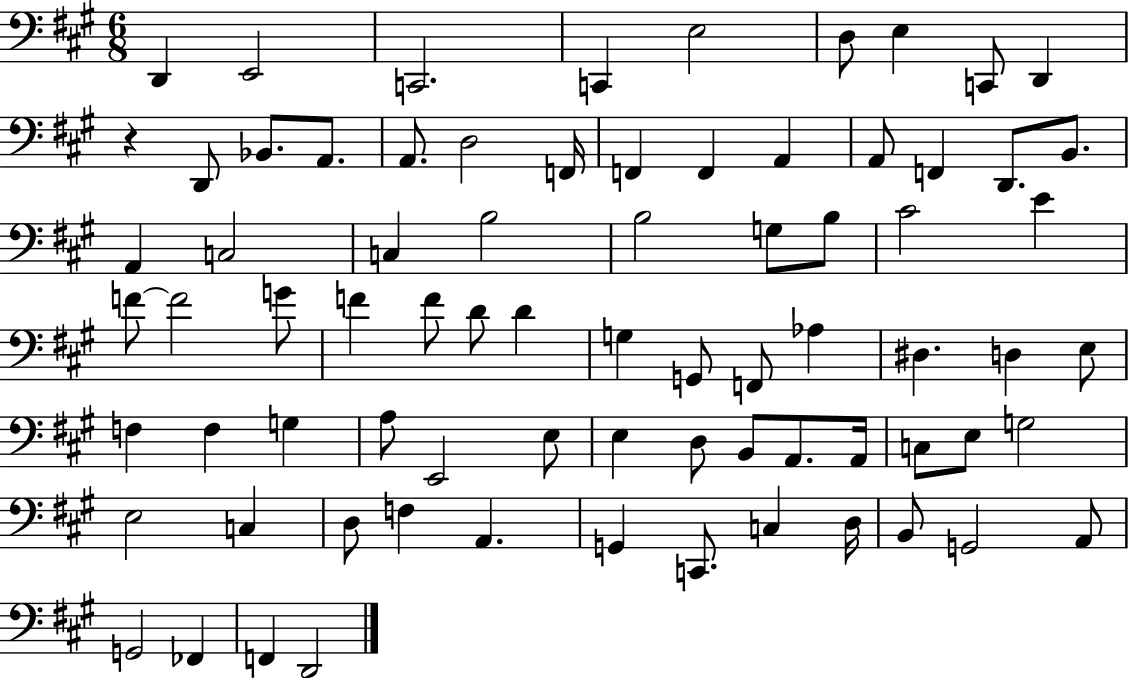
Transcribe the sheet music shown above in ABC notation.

X:1
T:
M:6/8
L:1/8
K:A clef=bass
D,,2 E,,4 | =C,,6 | =C,,2 E,4 | D, E,2 =C,, D,,2 |
z2 D,, _B,,3/2 A,,3/2 | A,,3/2 D,4 =F,,/2 | =F,,2 =F,,2 A,,2 | A,, =F,,2 D,,3/2 B,,3/2 |
A,,2 =C,4 | =C,2 B,4 | B,4 =G, B, | C4 E2 |
=F- =F4 =G | =F2 =F D D2 | =G,2 =G,, =F,, _A,2 | ^D,3 =D,2 E, |
=F,2 =F,2 =G,2 | A, E,,4 E, | E,2 D, B,, A,,3/2 A,,/2 | =C, E, =G,4 |
E,4 =C,2 | D, =F,2 A,,3 | =G,,2 =C,,3/2 =C,2 D,/2 | B,, =G,,4 A,, |
=G,,4 _F,,2 | =F,,2 D,,4 |]